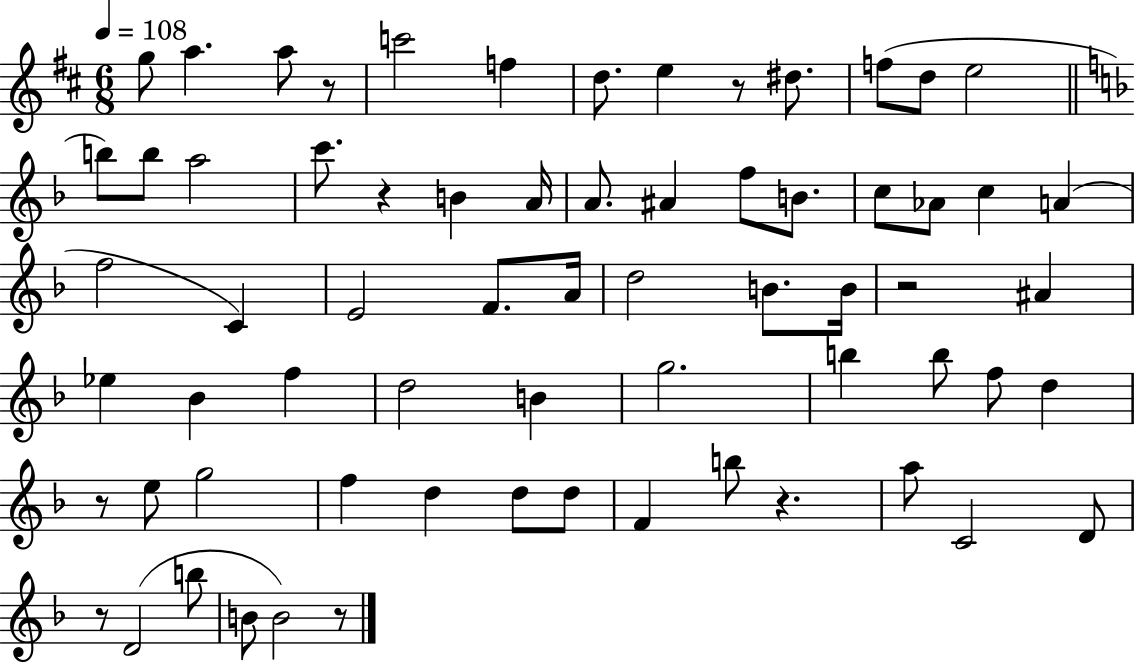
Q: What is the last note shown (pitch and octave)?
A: B4